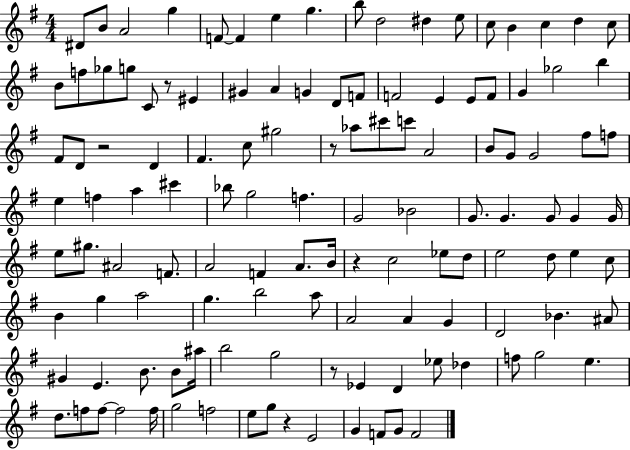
D#4/e B4/e A4/h G5/q F4/e F4/q E5/q G5/q. B5/e D5/h D#5/q E5/e C5/e B4/q C5/q D5/q C5/e B4/e F5/e Gb5/e G5/e C4/e R/e E#4/q G#4/q A4/q G4/q D4/e F4/e F4/h E4/q E4/e F4/e G4/q Gb5/h B5/q F#4/e D4/e R/h D4/q F#4/q. C5/e G#5/h R/e Ab5/e C#6/e C6/e A4/h B4/e G4/e G4/h F#5/e F5/e E5/q F5/q A5/q C#6/q Bb5/e G5/h F5/q. G4/h Bb4/h G4/e. G4/q. G4/e G4/q G4/s E5/e G#5/e. A#4/h F4/e. A4/h F4/q A4/e. B4/s R/q C5/h Eb5/e D5/e E5/h D5/e E5/q C5/e B4/q G5/q A5/h G5/q. B5/h A5/e A4/h A4/q G4/q D4/h Bb4/q. A#4/e G#4/q E4/q. B4/e. B4/e A#5/s B5/h G5/h R/e Eb4/q D4/q Eb5/e Db5/q F5/e G5/h E5/q. D5/e. F5/e F5/e F5/h F5/s G5/h F5/h E5/e G5/e R/q E4/h G4/q F4/e G4/e F4/h